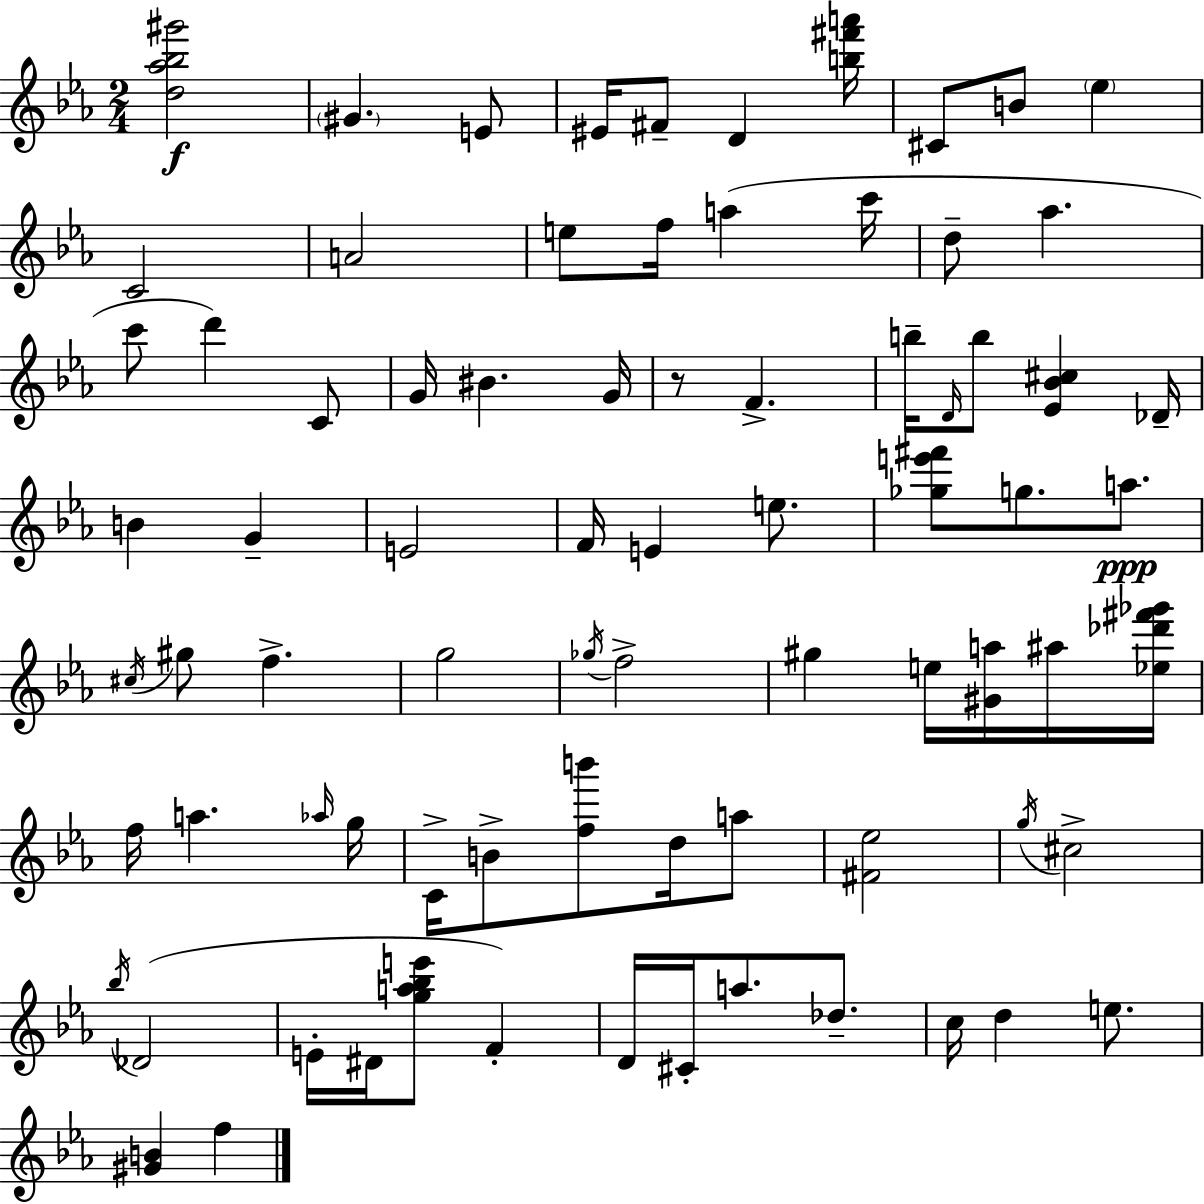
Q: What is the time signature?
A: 2/4